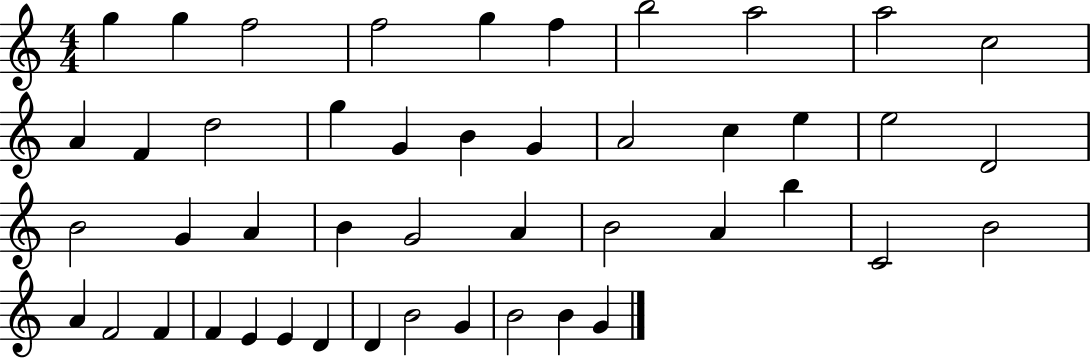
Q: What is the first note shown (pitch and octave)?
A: G5